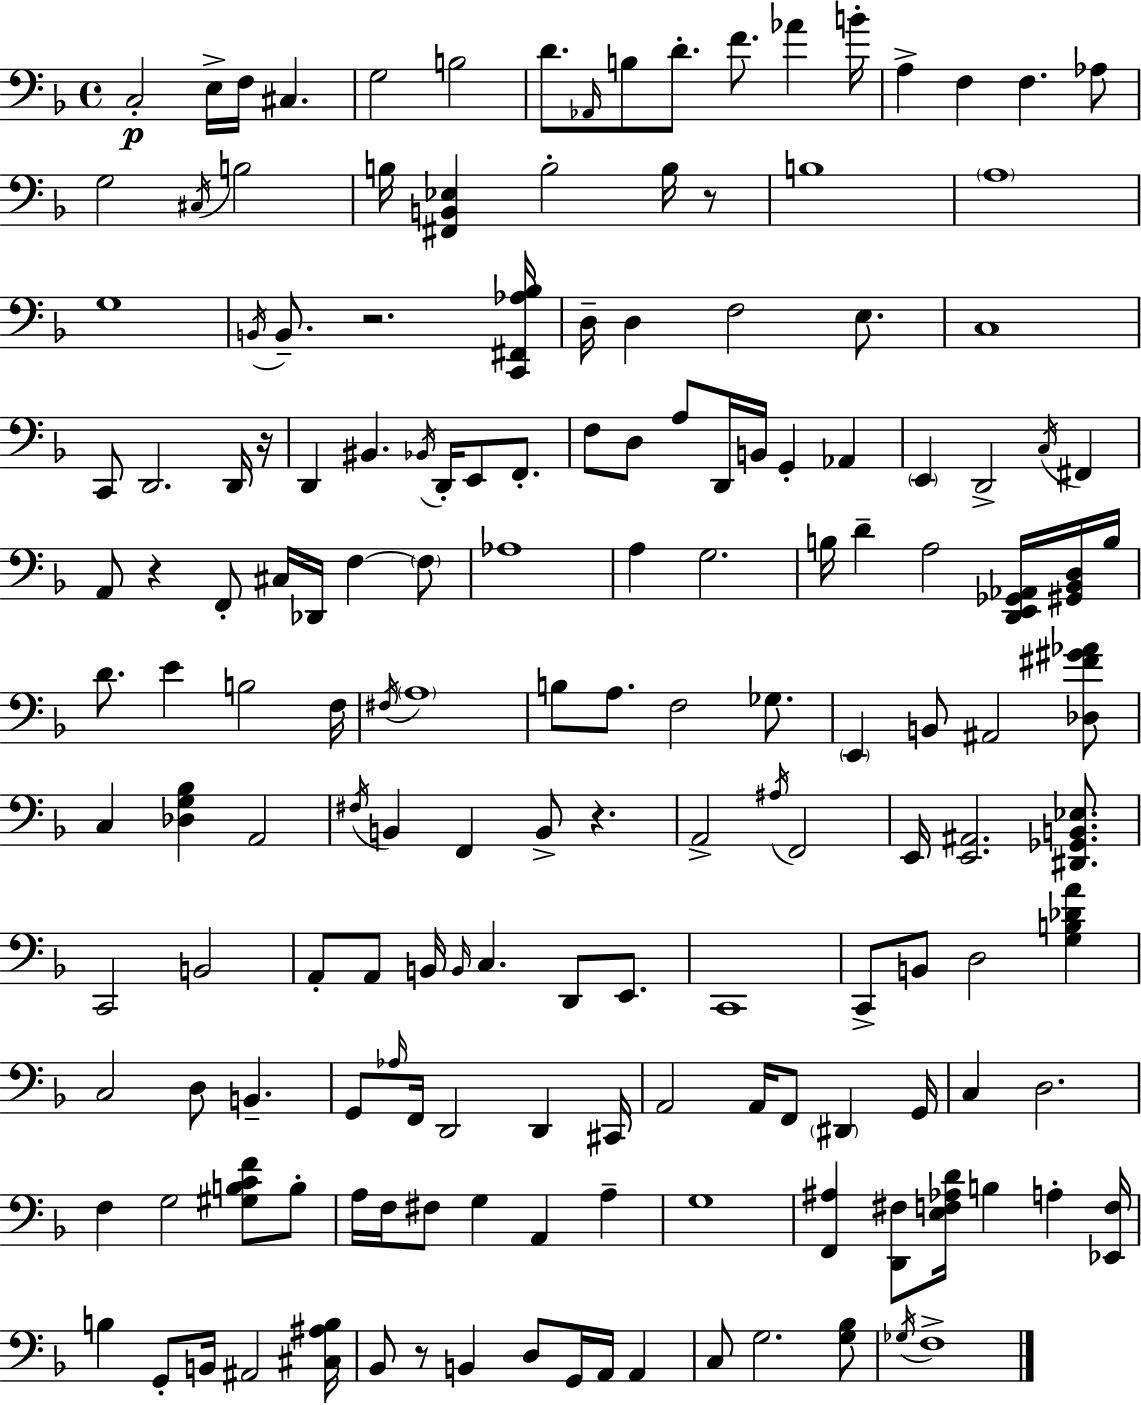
X:1
T:
M:C
L:1/8
K:Dm clef=bass
!p!.C,4 !accent!E,/2 F,/2 ^C,3 | G,4 =B,4 | D3/2 {_A,,/2} =B, .D3/2 F3/2 _A2 .=B/2 | !accent!A,2 F,2 F,3 _A, |
G,4 {/^C,/2} =B,4 | =B,/2 [^F,,=B,,_E,]2 .=B,4 =B,/2 z | =B,8 | A,8 |
G,8 | {/=B,,/2} !tenuto!=B,,3/2 z6 [C,,^F,,_A,_B,]/2 | !tenuto!D,/2 D,2 F,4 E,3/2 | C,8 |
C,, D,,6 D,,/2 z/2 | D,,2 ^B,,3 {/_B,,/2} .D,,/2 E,, .F,,3/2 | F, D, A, D,,/2 =B,,/2 .G,,2 _A,,2 | E,,2 !accent!D,,4 {/C,/2} ^F,,2 |
A,, z2 .F,, ^C,/2 _D,,/2 F,2- F, | _A,8 | A,2 G,6 | =B,/2 !tenuto!D2 A,4 [D,,E,,_G,,_A,,]/2 [^G,,_B,,D,]/2 =B,/2 |
D3/2 E2 =B,4 F,/2 | {/^F,/2} A,8 | =B, A,3/2 F,4 _G,3/2 | E,,2 =B,, ^A,,4 [_D,^F^G_A] |
C,2 [_D,G,B,]2 A,,4 | {/^F,/2} =B,,2 =F,,2 !accent!=B,, z3 | !accent!A,,4 {/^A,/2} F,,4 | E,,/2 [E,,^A,,]6 [^D,,_G,,=B,,_E,]3/2 |
C,,4 =B,,4 | .A,, A,, =B,,/2 {=B,,/2} C,3 D,, E,,3/2 | C,,8 | !accent!C,, =B,, D,4 [G,=B,_DA]2 |
C,4 D, !tenuto!=B,,3 | G,, {_A,/2} F,,/2 D,,4 D,,2 ^C,,/2 | A,,4 A,,/2 F,, ^D,,2 G,,/2 | C,2 D,6 |
F,2 G,4 [^G,=B,CF] .=B, | A,/2 F,/2 ^F, G,2 A,,2 !tenuto!A,2 | G,8 | [F,,^A,]2 [D,,^F,] [E,=F,_A,D]/2 =B,2 .=A,2 [_E,,=F,]/2 |
=B,2 .G,, =B,,/2 ^A,,4 [^C,^A,=B,]/2 | B,, z =B,,2 D, G,,/2 A,,/2 A,,2 | C, G,6 [G,B,] | {/_G,/2} !accent!F,8 |]